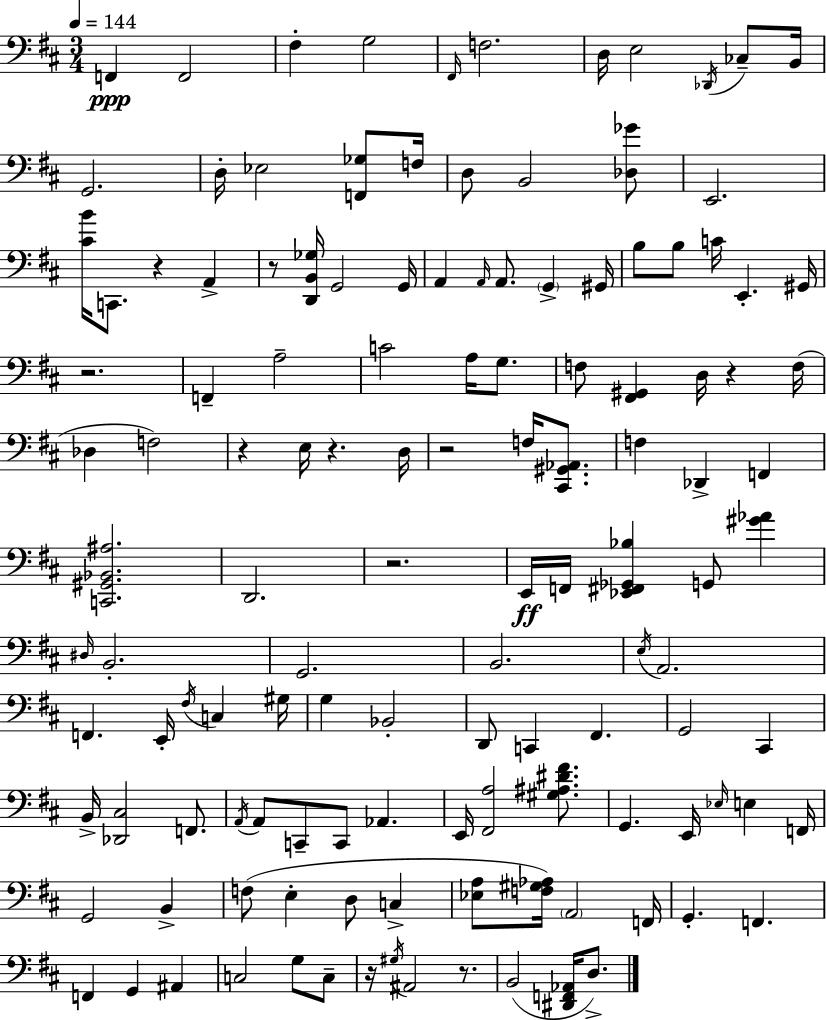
{
  \clef bass
  \numericTimeSignature
  \time 3/4
  \key d \major
  \tempo 4 = 144
  f,4\ppp f,2 | fis4-. g2 | \grace { fis,16 } f2. | d16 e2 \acciaccatura { des,16 } ces8-- b,16 | \break g,2. | d16-. ees2 <f, ges>8 f16 | d8 b,2 <des ges'>8 | e,2. | \break <cis' b'>16 c,8. r4 a,4-> | r8 <d, b, ges>16 g,2 g,16 | a,4 \grace { a,16 } a,8. \parenthesize g,4-> gis,16 | b8 b8 c'16 e,4.-. gis,16 | \break r2. | f,4-- a2-- | c'2 a16 g8. | f8 <fis, gis,>4 d16 r4 f16( | \break des4 f2) | r4 e16 r4. d16 | r2 f16 <cis, gis, aes,>8. | f4 des,4-> f,4 | \break <c, gis, bes, ais>2. | d,2. | r2. | e,16\ff f,16 <ees, fis, ges, bes>4 g,8 <gis' aes'>4 | \break \grace { dis16 } b,2.-. | g,2. | b,2. | \acciaccatura { e16 } a,2. | \break f,4. e,16-. \acciaccatura { fis16 } c4 gis16 | g4 bes,2-. | d,8 c,4 fis,4. | g,2 cis,4 | \break b,16-> <des, cis>2 f,8. | \acciaccatura { a,16 } a,8 c,8-- c,8 aes,4. | e,16 <fis, a>2 <gis ais dis' fis'>8. | g,4. e,16 \grace { ees16 } e4 f,16 | \break g,2 b,4-> | f8( e4-. d8 c4-> | <ees a>8 <f gis aes>16) \parenthesize a,2 f,16 | g,4.-. f,4. | \break f,4 g,4 ais,4 | c2 g8 c8-- | r16 \acciaccatura { gis16 } ais,2 r8. | b,2( <dis, f, aes,>16 d8.->) | \break \bar "|."
}